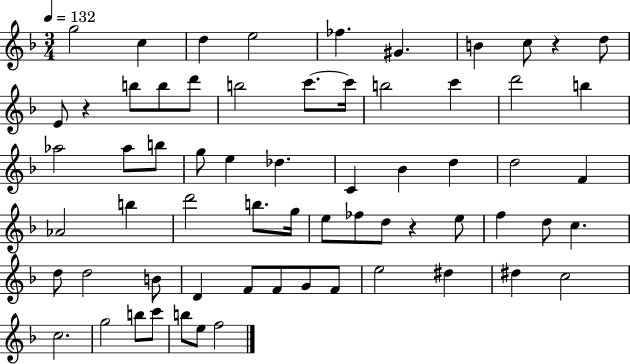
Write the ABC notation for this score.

X:1
T:
M:3/4
L:1/8
Q:1/4=132
K:F
g4 c2 | d2 e4 | _f3 ^G3 | =B2 c z2 d |
E z2 =b =b d' | =b4 c'3/2- c'/2 | =b4 c'2 | d'4 =b2 |
_a4 _a =b | g e2 _d3 | C2 B2 d2 | d4 F2 |
_A4 =b2 | d'4 =b3/2 g/2 | e _f d z2 e | f2 d c3 |
d d4 =B | D2 F F G F | e4 ^d2 | ^d2 c4 |
c6 | g4 =b c' | =b e f4 |]